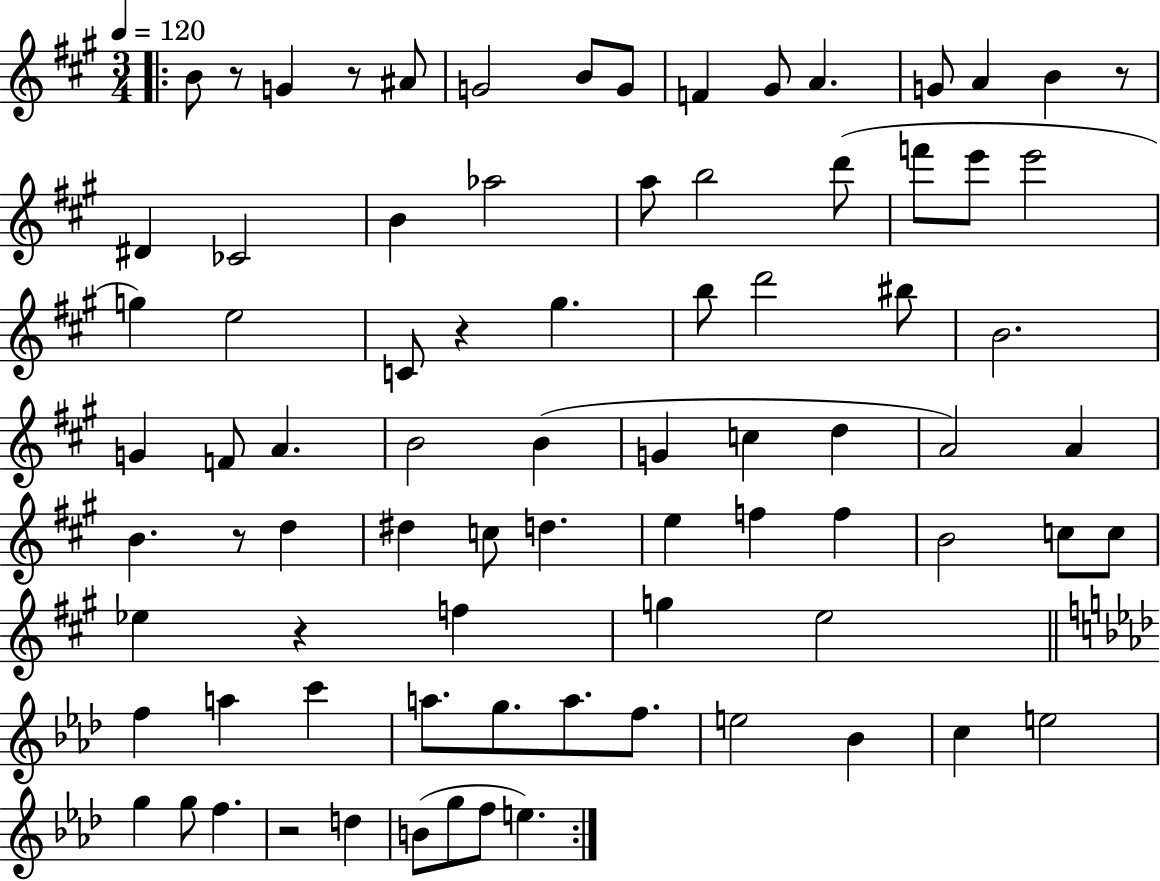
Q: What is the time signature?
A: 3/4